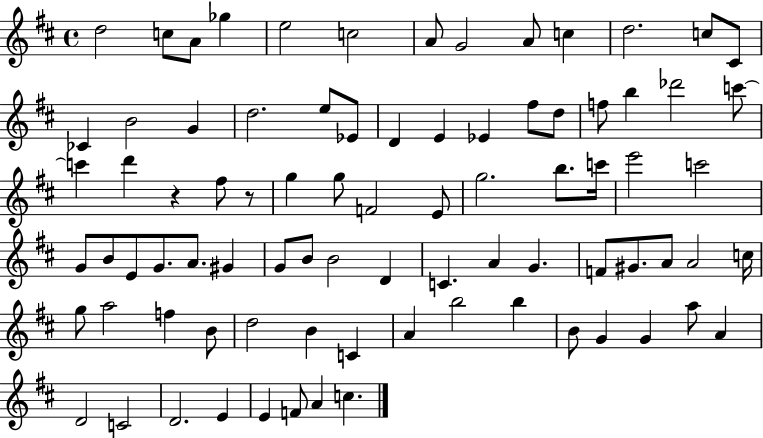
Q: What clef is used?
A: treble